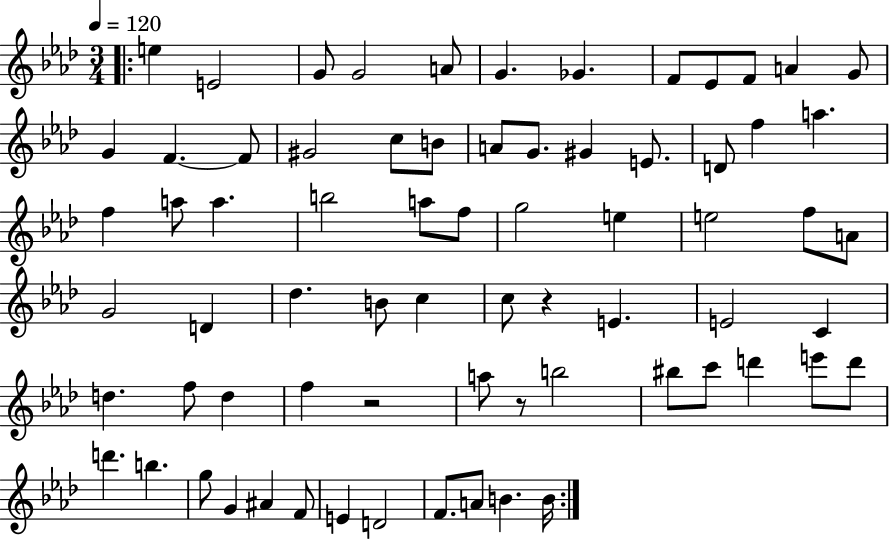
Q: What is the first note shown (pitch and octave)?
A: E5